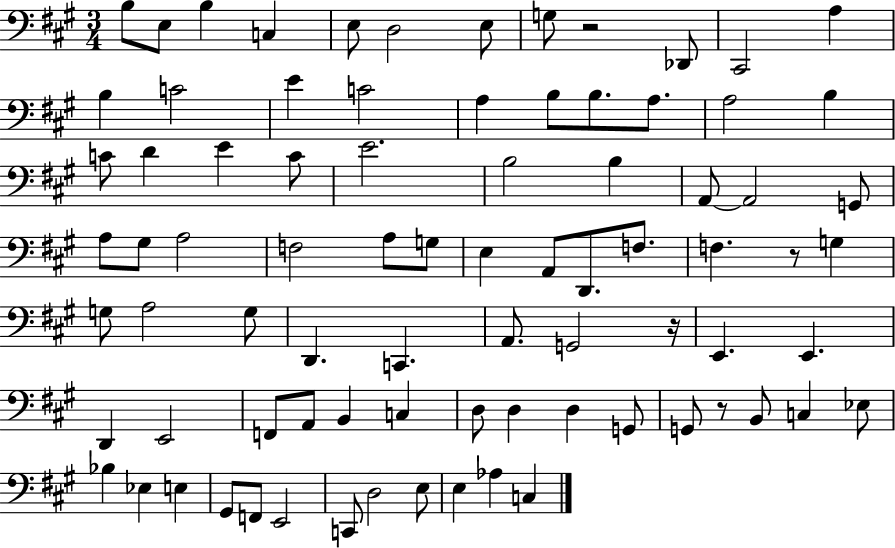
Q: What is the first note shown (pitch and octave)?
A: B3